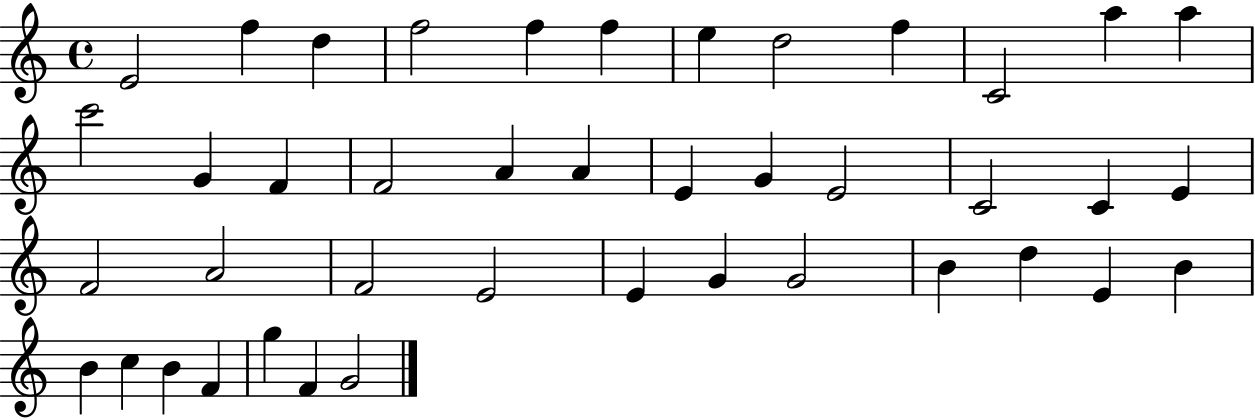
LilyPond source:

{
  \clef treble
  \time 4/4
  \defaultTimeSignature
  \key c \major
  e'2 f''4 d''4 | f''2 f''4 f''4 | e''4 d''2 f''4 | c'2 a''4 a''4 | \break c'''2 g'4 f'4 | f'2 a'4 a'4 | e'4 g'4 e'2 | c'2 c'4 e'4 | \break f'2 a'2 | f'2 e'2 | e'4 g'4 g'2 | b'4 d''4 e'4 b'4 | \break b'4 c''4 b'4 f'4 | g''4 f'4 g'2 | \bar "|."
}